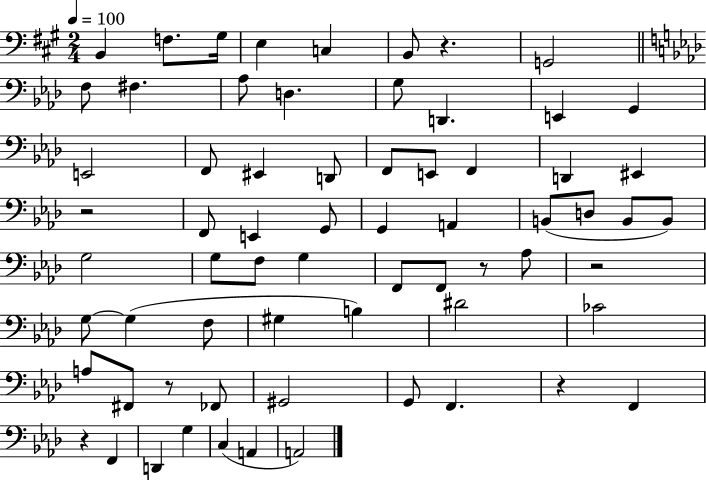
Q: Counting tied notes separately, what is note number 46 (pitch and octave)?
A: D#4